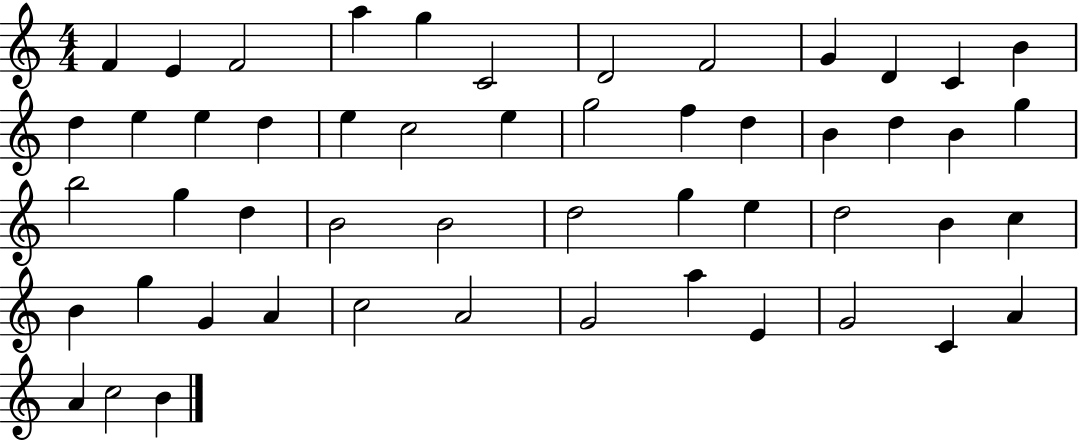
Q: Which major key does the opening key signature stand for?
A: C major